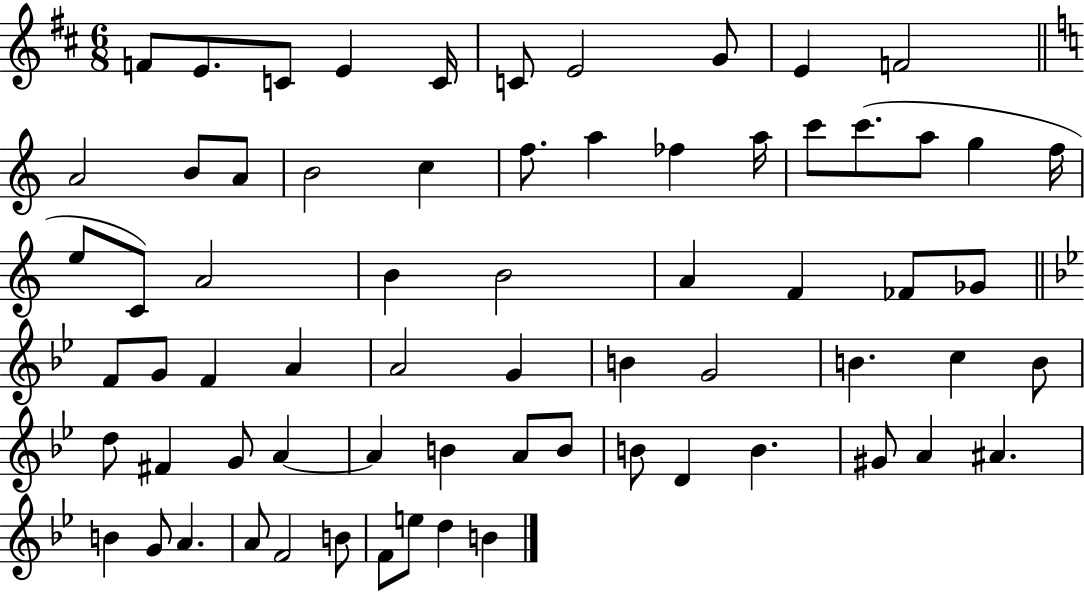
{
  \clef treble
  \numericTimeSignature
  \time 6/8
  \key d \major
  f'8 e'8. c'8 e'4 c'16 | c'8 e'2 g'8 | e'4 f'2 | \bar "||" \break \key a \minor a'2 b'8 a'8 | b'2 c''4 | f''8. a''4 fes''4 a''16 | c'''8 c'''8.( a''8 g''4 f''16 | \break e''8 c'8) a'2 | b'4 b'2 | a'4 f'4 fes'8 ges'8 | \bar "||" \break \key bes \major f'8 g'8 f'4 a'4 | a'2 g'4 | b'4 g'2 | b'4. c''4 b'8 | \break d''8 fis'4 g'8 a'4~ | a'4 b'4 a'8 b'8 | b'8 d'4 b'4. | gis'8 a'4 ais'4. | \break b'4 g'8 a'4. | a'8 f'2 b'8 | f'8 e''8 d''4 b'4 | \bar "|."
}